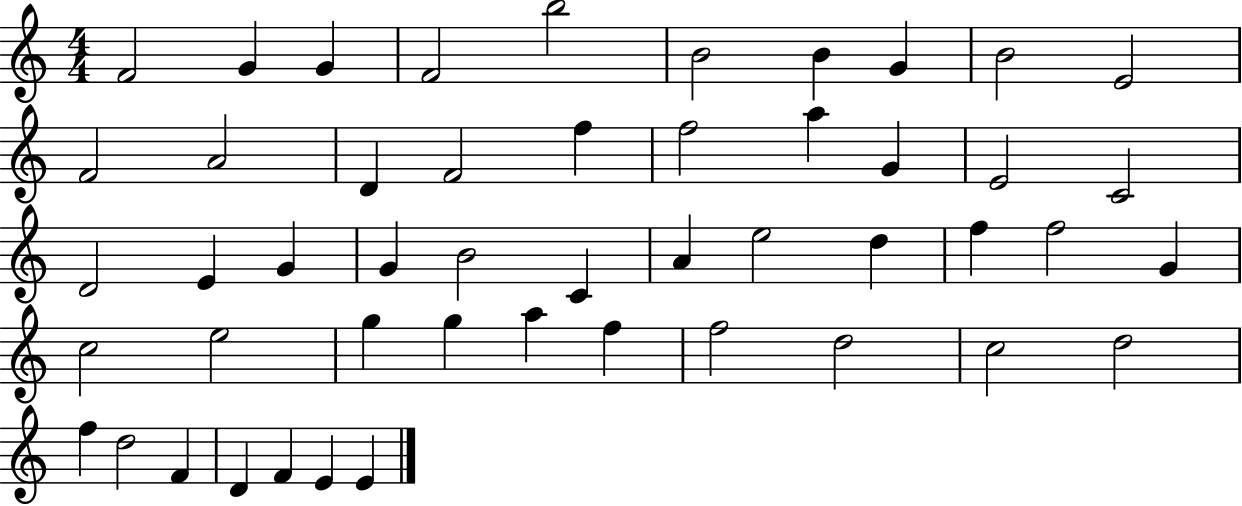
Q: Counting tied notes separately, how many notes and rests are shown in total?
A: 49